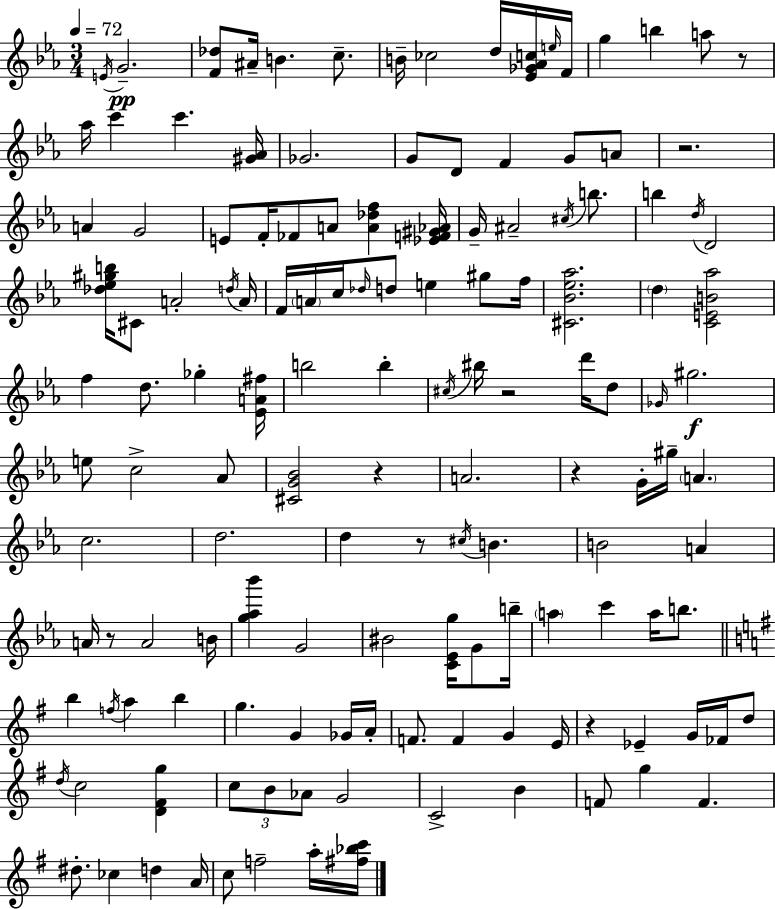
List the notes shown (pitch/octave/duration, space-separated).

{E4/s} G4/h. [F4,Db5]/e A#4/s B4/q. C5/e. B4/s Cb5/h D5/s [Eb4,Gb4,Ab4,C5]/s {E5/s} F4/s G5/q B5/q A5/e R/e Ab5/s C6/q C6/q. [G#4,Ab4]/s Gb4/h. G4/e D4/e F4/q G4/e A4/e R/h. A4/q G4/h E4/e F4/s Fb4/e A4/e [A4,Db5,F5]/q [Eb4,F4,G#4,Ab4]/s G4/s A#4/h {C#5/s} B5/e. B5/q {D5/s} D4/h [Db5,Eb5,G#5,B5]/s C#4/e A4/h {D5/s} A4/s F4/s A4/s C5/s {Db5/s} D5/e E5/q G#5/e F5/s [C#4,Bb4,Eb5,Ab5]/h. D5/q [C4,E4,B4,Ab5]/h F5/q D5/e. Gb5/q [Eb4,A4,F#5]/s B5/h B5/q {C#5/s} B#5/s R/h D6/s D5/e {Gb4/s} G#5/h. E5/e C5/h Ab4/e [C#4,G4,Bb4]/h R/q A4/h. R/q G4/s G#5/s A4/q. C5/h. D5/h. D5/q R/e {C#5/s} B4/q. B4/h A4/q A4/s R/e A4/h B4/s [G5,Ab5,Bb6]/q G4/h B#4/h [C4,Eb4,G5]/s G4/e B5/s A5/q C6/q A5/s B5/e. B5/q {F5/s} A5/q B5/q G5/q. G4/q Gb4/s A4/s F4/e. F4/q G4/q E4/s R/q Eb4/q G4/s Fb4/s D5/e {D5/s} C5/h [D4,F#4,G5]/q 3(C5/e B4/e Ab4/e) G4/h C4/h B4/q F4/e G5/q F4/q. D#5/e. Cb5/q D5/q A4/s C5/e F5/h A5/s [F#5,Bb5,C6]/s